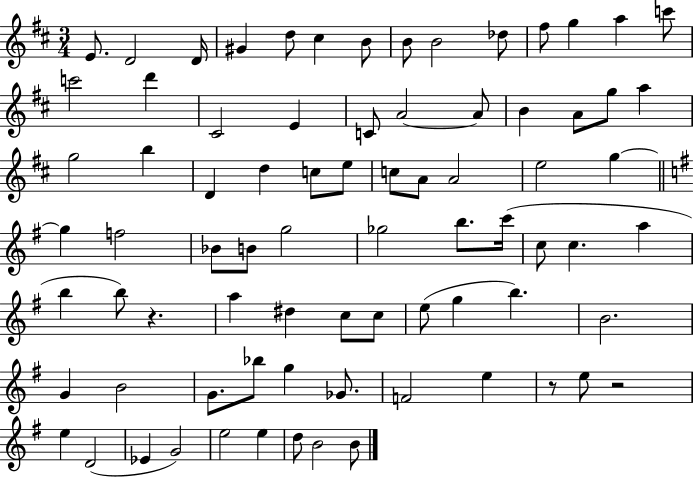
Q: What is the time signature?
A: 3/4